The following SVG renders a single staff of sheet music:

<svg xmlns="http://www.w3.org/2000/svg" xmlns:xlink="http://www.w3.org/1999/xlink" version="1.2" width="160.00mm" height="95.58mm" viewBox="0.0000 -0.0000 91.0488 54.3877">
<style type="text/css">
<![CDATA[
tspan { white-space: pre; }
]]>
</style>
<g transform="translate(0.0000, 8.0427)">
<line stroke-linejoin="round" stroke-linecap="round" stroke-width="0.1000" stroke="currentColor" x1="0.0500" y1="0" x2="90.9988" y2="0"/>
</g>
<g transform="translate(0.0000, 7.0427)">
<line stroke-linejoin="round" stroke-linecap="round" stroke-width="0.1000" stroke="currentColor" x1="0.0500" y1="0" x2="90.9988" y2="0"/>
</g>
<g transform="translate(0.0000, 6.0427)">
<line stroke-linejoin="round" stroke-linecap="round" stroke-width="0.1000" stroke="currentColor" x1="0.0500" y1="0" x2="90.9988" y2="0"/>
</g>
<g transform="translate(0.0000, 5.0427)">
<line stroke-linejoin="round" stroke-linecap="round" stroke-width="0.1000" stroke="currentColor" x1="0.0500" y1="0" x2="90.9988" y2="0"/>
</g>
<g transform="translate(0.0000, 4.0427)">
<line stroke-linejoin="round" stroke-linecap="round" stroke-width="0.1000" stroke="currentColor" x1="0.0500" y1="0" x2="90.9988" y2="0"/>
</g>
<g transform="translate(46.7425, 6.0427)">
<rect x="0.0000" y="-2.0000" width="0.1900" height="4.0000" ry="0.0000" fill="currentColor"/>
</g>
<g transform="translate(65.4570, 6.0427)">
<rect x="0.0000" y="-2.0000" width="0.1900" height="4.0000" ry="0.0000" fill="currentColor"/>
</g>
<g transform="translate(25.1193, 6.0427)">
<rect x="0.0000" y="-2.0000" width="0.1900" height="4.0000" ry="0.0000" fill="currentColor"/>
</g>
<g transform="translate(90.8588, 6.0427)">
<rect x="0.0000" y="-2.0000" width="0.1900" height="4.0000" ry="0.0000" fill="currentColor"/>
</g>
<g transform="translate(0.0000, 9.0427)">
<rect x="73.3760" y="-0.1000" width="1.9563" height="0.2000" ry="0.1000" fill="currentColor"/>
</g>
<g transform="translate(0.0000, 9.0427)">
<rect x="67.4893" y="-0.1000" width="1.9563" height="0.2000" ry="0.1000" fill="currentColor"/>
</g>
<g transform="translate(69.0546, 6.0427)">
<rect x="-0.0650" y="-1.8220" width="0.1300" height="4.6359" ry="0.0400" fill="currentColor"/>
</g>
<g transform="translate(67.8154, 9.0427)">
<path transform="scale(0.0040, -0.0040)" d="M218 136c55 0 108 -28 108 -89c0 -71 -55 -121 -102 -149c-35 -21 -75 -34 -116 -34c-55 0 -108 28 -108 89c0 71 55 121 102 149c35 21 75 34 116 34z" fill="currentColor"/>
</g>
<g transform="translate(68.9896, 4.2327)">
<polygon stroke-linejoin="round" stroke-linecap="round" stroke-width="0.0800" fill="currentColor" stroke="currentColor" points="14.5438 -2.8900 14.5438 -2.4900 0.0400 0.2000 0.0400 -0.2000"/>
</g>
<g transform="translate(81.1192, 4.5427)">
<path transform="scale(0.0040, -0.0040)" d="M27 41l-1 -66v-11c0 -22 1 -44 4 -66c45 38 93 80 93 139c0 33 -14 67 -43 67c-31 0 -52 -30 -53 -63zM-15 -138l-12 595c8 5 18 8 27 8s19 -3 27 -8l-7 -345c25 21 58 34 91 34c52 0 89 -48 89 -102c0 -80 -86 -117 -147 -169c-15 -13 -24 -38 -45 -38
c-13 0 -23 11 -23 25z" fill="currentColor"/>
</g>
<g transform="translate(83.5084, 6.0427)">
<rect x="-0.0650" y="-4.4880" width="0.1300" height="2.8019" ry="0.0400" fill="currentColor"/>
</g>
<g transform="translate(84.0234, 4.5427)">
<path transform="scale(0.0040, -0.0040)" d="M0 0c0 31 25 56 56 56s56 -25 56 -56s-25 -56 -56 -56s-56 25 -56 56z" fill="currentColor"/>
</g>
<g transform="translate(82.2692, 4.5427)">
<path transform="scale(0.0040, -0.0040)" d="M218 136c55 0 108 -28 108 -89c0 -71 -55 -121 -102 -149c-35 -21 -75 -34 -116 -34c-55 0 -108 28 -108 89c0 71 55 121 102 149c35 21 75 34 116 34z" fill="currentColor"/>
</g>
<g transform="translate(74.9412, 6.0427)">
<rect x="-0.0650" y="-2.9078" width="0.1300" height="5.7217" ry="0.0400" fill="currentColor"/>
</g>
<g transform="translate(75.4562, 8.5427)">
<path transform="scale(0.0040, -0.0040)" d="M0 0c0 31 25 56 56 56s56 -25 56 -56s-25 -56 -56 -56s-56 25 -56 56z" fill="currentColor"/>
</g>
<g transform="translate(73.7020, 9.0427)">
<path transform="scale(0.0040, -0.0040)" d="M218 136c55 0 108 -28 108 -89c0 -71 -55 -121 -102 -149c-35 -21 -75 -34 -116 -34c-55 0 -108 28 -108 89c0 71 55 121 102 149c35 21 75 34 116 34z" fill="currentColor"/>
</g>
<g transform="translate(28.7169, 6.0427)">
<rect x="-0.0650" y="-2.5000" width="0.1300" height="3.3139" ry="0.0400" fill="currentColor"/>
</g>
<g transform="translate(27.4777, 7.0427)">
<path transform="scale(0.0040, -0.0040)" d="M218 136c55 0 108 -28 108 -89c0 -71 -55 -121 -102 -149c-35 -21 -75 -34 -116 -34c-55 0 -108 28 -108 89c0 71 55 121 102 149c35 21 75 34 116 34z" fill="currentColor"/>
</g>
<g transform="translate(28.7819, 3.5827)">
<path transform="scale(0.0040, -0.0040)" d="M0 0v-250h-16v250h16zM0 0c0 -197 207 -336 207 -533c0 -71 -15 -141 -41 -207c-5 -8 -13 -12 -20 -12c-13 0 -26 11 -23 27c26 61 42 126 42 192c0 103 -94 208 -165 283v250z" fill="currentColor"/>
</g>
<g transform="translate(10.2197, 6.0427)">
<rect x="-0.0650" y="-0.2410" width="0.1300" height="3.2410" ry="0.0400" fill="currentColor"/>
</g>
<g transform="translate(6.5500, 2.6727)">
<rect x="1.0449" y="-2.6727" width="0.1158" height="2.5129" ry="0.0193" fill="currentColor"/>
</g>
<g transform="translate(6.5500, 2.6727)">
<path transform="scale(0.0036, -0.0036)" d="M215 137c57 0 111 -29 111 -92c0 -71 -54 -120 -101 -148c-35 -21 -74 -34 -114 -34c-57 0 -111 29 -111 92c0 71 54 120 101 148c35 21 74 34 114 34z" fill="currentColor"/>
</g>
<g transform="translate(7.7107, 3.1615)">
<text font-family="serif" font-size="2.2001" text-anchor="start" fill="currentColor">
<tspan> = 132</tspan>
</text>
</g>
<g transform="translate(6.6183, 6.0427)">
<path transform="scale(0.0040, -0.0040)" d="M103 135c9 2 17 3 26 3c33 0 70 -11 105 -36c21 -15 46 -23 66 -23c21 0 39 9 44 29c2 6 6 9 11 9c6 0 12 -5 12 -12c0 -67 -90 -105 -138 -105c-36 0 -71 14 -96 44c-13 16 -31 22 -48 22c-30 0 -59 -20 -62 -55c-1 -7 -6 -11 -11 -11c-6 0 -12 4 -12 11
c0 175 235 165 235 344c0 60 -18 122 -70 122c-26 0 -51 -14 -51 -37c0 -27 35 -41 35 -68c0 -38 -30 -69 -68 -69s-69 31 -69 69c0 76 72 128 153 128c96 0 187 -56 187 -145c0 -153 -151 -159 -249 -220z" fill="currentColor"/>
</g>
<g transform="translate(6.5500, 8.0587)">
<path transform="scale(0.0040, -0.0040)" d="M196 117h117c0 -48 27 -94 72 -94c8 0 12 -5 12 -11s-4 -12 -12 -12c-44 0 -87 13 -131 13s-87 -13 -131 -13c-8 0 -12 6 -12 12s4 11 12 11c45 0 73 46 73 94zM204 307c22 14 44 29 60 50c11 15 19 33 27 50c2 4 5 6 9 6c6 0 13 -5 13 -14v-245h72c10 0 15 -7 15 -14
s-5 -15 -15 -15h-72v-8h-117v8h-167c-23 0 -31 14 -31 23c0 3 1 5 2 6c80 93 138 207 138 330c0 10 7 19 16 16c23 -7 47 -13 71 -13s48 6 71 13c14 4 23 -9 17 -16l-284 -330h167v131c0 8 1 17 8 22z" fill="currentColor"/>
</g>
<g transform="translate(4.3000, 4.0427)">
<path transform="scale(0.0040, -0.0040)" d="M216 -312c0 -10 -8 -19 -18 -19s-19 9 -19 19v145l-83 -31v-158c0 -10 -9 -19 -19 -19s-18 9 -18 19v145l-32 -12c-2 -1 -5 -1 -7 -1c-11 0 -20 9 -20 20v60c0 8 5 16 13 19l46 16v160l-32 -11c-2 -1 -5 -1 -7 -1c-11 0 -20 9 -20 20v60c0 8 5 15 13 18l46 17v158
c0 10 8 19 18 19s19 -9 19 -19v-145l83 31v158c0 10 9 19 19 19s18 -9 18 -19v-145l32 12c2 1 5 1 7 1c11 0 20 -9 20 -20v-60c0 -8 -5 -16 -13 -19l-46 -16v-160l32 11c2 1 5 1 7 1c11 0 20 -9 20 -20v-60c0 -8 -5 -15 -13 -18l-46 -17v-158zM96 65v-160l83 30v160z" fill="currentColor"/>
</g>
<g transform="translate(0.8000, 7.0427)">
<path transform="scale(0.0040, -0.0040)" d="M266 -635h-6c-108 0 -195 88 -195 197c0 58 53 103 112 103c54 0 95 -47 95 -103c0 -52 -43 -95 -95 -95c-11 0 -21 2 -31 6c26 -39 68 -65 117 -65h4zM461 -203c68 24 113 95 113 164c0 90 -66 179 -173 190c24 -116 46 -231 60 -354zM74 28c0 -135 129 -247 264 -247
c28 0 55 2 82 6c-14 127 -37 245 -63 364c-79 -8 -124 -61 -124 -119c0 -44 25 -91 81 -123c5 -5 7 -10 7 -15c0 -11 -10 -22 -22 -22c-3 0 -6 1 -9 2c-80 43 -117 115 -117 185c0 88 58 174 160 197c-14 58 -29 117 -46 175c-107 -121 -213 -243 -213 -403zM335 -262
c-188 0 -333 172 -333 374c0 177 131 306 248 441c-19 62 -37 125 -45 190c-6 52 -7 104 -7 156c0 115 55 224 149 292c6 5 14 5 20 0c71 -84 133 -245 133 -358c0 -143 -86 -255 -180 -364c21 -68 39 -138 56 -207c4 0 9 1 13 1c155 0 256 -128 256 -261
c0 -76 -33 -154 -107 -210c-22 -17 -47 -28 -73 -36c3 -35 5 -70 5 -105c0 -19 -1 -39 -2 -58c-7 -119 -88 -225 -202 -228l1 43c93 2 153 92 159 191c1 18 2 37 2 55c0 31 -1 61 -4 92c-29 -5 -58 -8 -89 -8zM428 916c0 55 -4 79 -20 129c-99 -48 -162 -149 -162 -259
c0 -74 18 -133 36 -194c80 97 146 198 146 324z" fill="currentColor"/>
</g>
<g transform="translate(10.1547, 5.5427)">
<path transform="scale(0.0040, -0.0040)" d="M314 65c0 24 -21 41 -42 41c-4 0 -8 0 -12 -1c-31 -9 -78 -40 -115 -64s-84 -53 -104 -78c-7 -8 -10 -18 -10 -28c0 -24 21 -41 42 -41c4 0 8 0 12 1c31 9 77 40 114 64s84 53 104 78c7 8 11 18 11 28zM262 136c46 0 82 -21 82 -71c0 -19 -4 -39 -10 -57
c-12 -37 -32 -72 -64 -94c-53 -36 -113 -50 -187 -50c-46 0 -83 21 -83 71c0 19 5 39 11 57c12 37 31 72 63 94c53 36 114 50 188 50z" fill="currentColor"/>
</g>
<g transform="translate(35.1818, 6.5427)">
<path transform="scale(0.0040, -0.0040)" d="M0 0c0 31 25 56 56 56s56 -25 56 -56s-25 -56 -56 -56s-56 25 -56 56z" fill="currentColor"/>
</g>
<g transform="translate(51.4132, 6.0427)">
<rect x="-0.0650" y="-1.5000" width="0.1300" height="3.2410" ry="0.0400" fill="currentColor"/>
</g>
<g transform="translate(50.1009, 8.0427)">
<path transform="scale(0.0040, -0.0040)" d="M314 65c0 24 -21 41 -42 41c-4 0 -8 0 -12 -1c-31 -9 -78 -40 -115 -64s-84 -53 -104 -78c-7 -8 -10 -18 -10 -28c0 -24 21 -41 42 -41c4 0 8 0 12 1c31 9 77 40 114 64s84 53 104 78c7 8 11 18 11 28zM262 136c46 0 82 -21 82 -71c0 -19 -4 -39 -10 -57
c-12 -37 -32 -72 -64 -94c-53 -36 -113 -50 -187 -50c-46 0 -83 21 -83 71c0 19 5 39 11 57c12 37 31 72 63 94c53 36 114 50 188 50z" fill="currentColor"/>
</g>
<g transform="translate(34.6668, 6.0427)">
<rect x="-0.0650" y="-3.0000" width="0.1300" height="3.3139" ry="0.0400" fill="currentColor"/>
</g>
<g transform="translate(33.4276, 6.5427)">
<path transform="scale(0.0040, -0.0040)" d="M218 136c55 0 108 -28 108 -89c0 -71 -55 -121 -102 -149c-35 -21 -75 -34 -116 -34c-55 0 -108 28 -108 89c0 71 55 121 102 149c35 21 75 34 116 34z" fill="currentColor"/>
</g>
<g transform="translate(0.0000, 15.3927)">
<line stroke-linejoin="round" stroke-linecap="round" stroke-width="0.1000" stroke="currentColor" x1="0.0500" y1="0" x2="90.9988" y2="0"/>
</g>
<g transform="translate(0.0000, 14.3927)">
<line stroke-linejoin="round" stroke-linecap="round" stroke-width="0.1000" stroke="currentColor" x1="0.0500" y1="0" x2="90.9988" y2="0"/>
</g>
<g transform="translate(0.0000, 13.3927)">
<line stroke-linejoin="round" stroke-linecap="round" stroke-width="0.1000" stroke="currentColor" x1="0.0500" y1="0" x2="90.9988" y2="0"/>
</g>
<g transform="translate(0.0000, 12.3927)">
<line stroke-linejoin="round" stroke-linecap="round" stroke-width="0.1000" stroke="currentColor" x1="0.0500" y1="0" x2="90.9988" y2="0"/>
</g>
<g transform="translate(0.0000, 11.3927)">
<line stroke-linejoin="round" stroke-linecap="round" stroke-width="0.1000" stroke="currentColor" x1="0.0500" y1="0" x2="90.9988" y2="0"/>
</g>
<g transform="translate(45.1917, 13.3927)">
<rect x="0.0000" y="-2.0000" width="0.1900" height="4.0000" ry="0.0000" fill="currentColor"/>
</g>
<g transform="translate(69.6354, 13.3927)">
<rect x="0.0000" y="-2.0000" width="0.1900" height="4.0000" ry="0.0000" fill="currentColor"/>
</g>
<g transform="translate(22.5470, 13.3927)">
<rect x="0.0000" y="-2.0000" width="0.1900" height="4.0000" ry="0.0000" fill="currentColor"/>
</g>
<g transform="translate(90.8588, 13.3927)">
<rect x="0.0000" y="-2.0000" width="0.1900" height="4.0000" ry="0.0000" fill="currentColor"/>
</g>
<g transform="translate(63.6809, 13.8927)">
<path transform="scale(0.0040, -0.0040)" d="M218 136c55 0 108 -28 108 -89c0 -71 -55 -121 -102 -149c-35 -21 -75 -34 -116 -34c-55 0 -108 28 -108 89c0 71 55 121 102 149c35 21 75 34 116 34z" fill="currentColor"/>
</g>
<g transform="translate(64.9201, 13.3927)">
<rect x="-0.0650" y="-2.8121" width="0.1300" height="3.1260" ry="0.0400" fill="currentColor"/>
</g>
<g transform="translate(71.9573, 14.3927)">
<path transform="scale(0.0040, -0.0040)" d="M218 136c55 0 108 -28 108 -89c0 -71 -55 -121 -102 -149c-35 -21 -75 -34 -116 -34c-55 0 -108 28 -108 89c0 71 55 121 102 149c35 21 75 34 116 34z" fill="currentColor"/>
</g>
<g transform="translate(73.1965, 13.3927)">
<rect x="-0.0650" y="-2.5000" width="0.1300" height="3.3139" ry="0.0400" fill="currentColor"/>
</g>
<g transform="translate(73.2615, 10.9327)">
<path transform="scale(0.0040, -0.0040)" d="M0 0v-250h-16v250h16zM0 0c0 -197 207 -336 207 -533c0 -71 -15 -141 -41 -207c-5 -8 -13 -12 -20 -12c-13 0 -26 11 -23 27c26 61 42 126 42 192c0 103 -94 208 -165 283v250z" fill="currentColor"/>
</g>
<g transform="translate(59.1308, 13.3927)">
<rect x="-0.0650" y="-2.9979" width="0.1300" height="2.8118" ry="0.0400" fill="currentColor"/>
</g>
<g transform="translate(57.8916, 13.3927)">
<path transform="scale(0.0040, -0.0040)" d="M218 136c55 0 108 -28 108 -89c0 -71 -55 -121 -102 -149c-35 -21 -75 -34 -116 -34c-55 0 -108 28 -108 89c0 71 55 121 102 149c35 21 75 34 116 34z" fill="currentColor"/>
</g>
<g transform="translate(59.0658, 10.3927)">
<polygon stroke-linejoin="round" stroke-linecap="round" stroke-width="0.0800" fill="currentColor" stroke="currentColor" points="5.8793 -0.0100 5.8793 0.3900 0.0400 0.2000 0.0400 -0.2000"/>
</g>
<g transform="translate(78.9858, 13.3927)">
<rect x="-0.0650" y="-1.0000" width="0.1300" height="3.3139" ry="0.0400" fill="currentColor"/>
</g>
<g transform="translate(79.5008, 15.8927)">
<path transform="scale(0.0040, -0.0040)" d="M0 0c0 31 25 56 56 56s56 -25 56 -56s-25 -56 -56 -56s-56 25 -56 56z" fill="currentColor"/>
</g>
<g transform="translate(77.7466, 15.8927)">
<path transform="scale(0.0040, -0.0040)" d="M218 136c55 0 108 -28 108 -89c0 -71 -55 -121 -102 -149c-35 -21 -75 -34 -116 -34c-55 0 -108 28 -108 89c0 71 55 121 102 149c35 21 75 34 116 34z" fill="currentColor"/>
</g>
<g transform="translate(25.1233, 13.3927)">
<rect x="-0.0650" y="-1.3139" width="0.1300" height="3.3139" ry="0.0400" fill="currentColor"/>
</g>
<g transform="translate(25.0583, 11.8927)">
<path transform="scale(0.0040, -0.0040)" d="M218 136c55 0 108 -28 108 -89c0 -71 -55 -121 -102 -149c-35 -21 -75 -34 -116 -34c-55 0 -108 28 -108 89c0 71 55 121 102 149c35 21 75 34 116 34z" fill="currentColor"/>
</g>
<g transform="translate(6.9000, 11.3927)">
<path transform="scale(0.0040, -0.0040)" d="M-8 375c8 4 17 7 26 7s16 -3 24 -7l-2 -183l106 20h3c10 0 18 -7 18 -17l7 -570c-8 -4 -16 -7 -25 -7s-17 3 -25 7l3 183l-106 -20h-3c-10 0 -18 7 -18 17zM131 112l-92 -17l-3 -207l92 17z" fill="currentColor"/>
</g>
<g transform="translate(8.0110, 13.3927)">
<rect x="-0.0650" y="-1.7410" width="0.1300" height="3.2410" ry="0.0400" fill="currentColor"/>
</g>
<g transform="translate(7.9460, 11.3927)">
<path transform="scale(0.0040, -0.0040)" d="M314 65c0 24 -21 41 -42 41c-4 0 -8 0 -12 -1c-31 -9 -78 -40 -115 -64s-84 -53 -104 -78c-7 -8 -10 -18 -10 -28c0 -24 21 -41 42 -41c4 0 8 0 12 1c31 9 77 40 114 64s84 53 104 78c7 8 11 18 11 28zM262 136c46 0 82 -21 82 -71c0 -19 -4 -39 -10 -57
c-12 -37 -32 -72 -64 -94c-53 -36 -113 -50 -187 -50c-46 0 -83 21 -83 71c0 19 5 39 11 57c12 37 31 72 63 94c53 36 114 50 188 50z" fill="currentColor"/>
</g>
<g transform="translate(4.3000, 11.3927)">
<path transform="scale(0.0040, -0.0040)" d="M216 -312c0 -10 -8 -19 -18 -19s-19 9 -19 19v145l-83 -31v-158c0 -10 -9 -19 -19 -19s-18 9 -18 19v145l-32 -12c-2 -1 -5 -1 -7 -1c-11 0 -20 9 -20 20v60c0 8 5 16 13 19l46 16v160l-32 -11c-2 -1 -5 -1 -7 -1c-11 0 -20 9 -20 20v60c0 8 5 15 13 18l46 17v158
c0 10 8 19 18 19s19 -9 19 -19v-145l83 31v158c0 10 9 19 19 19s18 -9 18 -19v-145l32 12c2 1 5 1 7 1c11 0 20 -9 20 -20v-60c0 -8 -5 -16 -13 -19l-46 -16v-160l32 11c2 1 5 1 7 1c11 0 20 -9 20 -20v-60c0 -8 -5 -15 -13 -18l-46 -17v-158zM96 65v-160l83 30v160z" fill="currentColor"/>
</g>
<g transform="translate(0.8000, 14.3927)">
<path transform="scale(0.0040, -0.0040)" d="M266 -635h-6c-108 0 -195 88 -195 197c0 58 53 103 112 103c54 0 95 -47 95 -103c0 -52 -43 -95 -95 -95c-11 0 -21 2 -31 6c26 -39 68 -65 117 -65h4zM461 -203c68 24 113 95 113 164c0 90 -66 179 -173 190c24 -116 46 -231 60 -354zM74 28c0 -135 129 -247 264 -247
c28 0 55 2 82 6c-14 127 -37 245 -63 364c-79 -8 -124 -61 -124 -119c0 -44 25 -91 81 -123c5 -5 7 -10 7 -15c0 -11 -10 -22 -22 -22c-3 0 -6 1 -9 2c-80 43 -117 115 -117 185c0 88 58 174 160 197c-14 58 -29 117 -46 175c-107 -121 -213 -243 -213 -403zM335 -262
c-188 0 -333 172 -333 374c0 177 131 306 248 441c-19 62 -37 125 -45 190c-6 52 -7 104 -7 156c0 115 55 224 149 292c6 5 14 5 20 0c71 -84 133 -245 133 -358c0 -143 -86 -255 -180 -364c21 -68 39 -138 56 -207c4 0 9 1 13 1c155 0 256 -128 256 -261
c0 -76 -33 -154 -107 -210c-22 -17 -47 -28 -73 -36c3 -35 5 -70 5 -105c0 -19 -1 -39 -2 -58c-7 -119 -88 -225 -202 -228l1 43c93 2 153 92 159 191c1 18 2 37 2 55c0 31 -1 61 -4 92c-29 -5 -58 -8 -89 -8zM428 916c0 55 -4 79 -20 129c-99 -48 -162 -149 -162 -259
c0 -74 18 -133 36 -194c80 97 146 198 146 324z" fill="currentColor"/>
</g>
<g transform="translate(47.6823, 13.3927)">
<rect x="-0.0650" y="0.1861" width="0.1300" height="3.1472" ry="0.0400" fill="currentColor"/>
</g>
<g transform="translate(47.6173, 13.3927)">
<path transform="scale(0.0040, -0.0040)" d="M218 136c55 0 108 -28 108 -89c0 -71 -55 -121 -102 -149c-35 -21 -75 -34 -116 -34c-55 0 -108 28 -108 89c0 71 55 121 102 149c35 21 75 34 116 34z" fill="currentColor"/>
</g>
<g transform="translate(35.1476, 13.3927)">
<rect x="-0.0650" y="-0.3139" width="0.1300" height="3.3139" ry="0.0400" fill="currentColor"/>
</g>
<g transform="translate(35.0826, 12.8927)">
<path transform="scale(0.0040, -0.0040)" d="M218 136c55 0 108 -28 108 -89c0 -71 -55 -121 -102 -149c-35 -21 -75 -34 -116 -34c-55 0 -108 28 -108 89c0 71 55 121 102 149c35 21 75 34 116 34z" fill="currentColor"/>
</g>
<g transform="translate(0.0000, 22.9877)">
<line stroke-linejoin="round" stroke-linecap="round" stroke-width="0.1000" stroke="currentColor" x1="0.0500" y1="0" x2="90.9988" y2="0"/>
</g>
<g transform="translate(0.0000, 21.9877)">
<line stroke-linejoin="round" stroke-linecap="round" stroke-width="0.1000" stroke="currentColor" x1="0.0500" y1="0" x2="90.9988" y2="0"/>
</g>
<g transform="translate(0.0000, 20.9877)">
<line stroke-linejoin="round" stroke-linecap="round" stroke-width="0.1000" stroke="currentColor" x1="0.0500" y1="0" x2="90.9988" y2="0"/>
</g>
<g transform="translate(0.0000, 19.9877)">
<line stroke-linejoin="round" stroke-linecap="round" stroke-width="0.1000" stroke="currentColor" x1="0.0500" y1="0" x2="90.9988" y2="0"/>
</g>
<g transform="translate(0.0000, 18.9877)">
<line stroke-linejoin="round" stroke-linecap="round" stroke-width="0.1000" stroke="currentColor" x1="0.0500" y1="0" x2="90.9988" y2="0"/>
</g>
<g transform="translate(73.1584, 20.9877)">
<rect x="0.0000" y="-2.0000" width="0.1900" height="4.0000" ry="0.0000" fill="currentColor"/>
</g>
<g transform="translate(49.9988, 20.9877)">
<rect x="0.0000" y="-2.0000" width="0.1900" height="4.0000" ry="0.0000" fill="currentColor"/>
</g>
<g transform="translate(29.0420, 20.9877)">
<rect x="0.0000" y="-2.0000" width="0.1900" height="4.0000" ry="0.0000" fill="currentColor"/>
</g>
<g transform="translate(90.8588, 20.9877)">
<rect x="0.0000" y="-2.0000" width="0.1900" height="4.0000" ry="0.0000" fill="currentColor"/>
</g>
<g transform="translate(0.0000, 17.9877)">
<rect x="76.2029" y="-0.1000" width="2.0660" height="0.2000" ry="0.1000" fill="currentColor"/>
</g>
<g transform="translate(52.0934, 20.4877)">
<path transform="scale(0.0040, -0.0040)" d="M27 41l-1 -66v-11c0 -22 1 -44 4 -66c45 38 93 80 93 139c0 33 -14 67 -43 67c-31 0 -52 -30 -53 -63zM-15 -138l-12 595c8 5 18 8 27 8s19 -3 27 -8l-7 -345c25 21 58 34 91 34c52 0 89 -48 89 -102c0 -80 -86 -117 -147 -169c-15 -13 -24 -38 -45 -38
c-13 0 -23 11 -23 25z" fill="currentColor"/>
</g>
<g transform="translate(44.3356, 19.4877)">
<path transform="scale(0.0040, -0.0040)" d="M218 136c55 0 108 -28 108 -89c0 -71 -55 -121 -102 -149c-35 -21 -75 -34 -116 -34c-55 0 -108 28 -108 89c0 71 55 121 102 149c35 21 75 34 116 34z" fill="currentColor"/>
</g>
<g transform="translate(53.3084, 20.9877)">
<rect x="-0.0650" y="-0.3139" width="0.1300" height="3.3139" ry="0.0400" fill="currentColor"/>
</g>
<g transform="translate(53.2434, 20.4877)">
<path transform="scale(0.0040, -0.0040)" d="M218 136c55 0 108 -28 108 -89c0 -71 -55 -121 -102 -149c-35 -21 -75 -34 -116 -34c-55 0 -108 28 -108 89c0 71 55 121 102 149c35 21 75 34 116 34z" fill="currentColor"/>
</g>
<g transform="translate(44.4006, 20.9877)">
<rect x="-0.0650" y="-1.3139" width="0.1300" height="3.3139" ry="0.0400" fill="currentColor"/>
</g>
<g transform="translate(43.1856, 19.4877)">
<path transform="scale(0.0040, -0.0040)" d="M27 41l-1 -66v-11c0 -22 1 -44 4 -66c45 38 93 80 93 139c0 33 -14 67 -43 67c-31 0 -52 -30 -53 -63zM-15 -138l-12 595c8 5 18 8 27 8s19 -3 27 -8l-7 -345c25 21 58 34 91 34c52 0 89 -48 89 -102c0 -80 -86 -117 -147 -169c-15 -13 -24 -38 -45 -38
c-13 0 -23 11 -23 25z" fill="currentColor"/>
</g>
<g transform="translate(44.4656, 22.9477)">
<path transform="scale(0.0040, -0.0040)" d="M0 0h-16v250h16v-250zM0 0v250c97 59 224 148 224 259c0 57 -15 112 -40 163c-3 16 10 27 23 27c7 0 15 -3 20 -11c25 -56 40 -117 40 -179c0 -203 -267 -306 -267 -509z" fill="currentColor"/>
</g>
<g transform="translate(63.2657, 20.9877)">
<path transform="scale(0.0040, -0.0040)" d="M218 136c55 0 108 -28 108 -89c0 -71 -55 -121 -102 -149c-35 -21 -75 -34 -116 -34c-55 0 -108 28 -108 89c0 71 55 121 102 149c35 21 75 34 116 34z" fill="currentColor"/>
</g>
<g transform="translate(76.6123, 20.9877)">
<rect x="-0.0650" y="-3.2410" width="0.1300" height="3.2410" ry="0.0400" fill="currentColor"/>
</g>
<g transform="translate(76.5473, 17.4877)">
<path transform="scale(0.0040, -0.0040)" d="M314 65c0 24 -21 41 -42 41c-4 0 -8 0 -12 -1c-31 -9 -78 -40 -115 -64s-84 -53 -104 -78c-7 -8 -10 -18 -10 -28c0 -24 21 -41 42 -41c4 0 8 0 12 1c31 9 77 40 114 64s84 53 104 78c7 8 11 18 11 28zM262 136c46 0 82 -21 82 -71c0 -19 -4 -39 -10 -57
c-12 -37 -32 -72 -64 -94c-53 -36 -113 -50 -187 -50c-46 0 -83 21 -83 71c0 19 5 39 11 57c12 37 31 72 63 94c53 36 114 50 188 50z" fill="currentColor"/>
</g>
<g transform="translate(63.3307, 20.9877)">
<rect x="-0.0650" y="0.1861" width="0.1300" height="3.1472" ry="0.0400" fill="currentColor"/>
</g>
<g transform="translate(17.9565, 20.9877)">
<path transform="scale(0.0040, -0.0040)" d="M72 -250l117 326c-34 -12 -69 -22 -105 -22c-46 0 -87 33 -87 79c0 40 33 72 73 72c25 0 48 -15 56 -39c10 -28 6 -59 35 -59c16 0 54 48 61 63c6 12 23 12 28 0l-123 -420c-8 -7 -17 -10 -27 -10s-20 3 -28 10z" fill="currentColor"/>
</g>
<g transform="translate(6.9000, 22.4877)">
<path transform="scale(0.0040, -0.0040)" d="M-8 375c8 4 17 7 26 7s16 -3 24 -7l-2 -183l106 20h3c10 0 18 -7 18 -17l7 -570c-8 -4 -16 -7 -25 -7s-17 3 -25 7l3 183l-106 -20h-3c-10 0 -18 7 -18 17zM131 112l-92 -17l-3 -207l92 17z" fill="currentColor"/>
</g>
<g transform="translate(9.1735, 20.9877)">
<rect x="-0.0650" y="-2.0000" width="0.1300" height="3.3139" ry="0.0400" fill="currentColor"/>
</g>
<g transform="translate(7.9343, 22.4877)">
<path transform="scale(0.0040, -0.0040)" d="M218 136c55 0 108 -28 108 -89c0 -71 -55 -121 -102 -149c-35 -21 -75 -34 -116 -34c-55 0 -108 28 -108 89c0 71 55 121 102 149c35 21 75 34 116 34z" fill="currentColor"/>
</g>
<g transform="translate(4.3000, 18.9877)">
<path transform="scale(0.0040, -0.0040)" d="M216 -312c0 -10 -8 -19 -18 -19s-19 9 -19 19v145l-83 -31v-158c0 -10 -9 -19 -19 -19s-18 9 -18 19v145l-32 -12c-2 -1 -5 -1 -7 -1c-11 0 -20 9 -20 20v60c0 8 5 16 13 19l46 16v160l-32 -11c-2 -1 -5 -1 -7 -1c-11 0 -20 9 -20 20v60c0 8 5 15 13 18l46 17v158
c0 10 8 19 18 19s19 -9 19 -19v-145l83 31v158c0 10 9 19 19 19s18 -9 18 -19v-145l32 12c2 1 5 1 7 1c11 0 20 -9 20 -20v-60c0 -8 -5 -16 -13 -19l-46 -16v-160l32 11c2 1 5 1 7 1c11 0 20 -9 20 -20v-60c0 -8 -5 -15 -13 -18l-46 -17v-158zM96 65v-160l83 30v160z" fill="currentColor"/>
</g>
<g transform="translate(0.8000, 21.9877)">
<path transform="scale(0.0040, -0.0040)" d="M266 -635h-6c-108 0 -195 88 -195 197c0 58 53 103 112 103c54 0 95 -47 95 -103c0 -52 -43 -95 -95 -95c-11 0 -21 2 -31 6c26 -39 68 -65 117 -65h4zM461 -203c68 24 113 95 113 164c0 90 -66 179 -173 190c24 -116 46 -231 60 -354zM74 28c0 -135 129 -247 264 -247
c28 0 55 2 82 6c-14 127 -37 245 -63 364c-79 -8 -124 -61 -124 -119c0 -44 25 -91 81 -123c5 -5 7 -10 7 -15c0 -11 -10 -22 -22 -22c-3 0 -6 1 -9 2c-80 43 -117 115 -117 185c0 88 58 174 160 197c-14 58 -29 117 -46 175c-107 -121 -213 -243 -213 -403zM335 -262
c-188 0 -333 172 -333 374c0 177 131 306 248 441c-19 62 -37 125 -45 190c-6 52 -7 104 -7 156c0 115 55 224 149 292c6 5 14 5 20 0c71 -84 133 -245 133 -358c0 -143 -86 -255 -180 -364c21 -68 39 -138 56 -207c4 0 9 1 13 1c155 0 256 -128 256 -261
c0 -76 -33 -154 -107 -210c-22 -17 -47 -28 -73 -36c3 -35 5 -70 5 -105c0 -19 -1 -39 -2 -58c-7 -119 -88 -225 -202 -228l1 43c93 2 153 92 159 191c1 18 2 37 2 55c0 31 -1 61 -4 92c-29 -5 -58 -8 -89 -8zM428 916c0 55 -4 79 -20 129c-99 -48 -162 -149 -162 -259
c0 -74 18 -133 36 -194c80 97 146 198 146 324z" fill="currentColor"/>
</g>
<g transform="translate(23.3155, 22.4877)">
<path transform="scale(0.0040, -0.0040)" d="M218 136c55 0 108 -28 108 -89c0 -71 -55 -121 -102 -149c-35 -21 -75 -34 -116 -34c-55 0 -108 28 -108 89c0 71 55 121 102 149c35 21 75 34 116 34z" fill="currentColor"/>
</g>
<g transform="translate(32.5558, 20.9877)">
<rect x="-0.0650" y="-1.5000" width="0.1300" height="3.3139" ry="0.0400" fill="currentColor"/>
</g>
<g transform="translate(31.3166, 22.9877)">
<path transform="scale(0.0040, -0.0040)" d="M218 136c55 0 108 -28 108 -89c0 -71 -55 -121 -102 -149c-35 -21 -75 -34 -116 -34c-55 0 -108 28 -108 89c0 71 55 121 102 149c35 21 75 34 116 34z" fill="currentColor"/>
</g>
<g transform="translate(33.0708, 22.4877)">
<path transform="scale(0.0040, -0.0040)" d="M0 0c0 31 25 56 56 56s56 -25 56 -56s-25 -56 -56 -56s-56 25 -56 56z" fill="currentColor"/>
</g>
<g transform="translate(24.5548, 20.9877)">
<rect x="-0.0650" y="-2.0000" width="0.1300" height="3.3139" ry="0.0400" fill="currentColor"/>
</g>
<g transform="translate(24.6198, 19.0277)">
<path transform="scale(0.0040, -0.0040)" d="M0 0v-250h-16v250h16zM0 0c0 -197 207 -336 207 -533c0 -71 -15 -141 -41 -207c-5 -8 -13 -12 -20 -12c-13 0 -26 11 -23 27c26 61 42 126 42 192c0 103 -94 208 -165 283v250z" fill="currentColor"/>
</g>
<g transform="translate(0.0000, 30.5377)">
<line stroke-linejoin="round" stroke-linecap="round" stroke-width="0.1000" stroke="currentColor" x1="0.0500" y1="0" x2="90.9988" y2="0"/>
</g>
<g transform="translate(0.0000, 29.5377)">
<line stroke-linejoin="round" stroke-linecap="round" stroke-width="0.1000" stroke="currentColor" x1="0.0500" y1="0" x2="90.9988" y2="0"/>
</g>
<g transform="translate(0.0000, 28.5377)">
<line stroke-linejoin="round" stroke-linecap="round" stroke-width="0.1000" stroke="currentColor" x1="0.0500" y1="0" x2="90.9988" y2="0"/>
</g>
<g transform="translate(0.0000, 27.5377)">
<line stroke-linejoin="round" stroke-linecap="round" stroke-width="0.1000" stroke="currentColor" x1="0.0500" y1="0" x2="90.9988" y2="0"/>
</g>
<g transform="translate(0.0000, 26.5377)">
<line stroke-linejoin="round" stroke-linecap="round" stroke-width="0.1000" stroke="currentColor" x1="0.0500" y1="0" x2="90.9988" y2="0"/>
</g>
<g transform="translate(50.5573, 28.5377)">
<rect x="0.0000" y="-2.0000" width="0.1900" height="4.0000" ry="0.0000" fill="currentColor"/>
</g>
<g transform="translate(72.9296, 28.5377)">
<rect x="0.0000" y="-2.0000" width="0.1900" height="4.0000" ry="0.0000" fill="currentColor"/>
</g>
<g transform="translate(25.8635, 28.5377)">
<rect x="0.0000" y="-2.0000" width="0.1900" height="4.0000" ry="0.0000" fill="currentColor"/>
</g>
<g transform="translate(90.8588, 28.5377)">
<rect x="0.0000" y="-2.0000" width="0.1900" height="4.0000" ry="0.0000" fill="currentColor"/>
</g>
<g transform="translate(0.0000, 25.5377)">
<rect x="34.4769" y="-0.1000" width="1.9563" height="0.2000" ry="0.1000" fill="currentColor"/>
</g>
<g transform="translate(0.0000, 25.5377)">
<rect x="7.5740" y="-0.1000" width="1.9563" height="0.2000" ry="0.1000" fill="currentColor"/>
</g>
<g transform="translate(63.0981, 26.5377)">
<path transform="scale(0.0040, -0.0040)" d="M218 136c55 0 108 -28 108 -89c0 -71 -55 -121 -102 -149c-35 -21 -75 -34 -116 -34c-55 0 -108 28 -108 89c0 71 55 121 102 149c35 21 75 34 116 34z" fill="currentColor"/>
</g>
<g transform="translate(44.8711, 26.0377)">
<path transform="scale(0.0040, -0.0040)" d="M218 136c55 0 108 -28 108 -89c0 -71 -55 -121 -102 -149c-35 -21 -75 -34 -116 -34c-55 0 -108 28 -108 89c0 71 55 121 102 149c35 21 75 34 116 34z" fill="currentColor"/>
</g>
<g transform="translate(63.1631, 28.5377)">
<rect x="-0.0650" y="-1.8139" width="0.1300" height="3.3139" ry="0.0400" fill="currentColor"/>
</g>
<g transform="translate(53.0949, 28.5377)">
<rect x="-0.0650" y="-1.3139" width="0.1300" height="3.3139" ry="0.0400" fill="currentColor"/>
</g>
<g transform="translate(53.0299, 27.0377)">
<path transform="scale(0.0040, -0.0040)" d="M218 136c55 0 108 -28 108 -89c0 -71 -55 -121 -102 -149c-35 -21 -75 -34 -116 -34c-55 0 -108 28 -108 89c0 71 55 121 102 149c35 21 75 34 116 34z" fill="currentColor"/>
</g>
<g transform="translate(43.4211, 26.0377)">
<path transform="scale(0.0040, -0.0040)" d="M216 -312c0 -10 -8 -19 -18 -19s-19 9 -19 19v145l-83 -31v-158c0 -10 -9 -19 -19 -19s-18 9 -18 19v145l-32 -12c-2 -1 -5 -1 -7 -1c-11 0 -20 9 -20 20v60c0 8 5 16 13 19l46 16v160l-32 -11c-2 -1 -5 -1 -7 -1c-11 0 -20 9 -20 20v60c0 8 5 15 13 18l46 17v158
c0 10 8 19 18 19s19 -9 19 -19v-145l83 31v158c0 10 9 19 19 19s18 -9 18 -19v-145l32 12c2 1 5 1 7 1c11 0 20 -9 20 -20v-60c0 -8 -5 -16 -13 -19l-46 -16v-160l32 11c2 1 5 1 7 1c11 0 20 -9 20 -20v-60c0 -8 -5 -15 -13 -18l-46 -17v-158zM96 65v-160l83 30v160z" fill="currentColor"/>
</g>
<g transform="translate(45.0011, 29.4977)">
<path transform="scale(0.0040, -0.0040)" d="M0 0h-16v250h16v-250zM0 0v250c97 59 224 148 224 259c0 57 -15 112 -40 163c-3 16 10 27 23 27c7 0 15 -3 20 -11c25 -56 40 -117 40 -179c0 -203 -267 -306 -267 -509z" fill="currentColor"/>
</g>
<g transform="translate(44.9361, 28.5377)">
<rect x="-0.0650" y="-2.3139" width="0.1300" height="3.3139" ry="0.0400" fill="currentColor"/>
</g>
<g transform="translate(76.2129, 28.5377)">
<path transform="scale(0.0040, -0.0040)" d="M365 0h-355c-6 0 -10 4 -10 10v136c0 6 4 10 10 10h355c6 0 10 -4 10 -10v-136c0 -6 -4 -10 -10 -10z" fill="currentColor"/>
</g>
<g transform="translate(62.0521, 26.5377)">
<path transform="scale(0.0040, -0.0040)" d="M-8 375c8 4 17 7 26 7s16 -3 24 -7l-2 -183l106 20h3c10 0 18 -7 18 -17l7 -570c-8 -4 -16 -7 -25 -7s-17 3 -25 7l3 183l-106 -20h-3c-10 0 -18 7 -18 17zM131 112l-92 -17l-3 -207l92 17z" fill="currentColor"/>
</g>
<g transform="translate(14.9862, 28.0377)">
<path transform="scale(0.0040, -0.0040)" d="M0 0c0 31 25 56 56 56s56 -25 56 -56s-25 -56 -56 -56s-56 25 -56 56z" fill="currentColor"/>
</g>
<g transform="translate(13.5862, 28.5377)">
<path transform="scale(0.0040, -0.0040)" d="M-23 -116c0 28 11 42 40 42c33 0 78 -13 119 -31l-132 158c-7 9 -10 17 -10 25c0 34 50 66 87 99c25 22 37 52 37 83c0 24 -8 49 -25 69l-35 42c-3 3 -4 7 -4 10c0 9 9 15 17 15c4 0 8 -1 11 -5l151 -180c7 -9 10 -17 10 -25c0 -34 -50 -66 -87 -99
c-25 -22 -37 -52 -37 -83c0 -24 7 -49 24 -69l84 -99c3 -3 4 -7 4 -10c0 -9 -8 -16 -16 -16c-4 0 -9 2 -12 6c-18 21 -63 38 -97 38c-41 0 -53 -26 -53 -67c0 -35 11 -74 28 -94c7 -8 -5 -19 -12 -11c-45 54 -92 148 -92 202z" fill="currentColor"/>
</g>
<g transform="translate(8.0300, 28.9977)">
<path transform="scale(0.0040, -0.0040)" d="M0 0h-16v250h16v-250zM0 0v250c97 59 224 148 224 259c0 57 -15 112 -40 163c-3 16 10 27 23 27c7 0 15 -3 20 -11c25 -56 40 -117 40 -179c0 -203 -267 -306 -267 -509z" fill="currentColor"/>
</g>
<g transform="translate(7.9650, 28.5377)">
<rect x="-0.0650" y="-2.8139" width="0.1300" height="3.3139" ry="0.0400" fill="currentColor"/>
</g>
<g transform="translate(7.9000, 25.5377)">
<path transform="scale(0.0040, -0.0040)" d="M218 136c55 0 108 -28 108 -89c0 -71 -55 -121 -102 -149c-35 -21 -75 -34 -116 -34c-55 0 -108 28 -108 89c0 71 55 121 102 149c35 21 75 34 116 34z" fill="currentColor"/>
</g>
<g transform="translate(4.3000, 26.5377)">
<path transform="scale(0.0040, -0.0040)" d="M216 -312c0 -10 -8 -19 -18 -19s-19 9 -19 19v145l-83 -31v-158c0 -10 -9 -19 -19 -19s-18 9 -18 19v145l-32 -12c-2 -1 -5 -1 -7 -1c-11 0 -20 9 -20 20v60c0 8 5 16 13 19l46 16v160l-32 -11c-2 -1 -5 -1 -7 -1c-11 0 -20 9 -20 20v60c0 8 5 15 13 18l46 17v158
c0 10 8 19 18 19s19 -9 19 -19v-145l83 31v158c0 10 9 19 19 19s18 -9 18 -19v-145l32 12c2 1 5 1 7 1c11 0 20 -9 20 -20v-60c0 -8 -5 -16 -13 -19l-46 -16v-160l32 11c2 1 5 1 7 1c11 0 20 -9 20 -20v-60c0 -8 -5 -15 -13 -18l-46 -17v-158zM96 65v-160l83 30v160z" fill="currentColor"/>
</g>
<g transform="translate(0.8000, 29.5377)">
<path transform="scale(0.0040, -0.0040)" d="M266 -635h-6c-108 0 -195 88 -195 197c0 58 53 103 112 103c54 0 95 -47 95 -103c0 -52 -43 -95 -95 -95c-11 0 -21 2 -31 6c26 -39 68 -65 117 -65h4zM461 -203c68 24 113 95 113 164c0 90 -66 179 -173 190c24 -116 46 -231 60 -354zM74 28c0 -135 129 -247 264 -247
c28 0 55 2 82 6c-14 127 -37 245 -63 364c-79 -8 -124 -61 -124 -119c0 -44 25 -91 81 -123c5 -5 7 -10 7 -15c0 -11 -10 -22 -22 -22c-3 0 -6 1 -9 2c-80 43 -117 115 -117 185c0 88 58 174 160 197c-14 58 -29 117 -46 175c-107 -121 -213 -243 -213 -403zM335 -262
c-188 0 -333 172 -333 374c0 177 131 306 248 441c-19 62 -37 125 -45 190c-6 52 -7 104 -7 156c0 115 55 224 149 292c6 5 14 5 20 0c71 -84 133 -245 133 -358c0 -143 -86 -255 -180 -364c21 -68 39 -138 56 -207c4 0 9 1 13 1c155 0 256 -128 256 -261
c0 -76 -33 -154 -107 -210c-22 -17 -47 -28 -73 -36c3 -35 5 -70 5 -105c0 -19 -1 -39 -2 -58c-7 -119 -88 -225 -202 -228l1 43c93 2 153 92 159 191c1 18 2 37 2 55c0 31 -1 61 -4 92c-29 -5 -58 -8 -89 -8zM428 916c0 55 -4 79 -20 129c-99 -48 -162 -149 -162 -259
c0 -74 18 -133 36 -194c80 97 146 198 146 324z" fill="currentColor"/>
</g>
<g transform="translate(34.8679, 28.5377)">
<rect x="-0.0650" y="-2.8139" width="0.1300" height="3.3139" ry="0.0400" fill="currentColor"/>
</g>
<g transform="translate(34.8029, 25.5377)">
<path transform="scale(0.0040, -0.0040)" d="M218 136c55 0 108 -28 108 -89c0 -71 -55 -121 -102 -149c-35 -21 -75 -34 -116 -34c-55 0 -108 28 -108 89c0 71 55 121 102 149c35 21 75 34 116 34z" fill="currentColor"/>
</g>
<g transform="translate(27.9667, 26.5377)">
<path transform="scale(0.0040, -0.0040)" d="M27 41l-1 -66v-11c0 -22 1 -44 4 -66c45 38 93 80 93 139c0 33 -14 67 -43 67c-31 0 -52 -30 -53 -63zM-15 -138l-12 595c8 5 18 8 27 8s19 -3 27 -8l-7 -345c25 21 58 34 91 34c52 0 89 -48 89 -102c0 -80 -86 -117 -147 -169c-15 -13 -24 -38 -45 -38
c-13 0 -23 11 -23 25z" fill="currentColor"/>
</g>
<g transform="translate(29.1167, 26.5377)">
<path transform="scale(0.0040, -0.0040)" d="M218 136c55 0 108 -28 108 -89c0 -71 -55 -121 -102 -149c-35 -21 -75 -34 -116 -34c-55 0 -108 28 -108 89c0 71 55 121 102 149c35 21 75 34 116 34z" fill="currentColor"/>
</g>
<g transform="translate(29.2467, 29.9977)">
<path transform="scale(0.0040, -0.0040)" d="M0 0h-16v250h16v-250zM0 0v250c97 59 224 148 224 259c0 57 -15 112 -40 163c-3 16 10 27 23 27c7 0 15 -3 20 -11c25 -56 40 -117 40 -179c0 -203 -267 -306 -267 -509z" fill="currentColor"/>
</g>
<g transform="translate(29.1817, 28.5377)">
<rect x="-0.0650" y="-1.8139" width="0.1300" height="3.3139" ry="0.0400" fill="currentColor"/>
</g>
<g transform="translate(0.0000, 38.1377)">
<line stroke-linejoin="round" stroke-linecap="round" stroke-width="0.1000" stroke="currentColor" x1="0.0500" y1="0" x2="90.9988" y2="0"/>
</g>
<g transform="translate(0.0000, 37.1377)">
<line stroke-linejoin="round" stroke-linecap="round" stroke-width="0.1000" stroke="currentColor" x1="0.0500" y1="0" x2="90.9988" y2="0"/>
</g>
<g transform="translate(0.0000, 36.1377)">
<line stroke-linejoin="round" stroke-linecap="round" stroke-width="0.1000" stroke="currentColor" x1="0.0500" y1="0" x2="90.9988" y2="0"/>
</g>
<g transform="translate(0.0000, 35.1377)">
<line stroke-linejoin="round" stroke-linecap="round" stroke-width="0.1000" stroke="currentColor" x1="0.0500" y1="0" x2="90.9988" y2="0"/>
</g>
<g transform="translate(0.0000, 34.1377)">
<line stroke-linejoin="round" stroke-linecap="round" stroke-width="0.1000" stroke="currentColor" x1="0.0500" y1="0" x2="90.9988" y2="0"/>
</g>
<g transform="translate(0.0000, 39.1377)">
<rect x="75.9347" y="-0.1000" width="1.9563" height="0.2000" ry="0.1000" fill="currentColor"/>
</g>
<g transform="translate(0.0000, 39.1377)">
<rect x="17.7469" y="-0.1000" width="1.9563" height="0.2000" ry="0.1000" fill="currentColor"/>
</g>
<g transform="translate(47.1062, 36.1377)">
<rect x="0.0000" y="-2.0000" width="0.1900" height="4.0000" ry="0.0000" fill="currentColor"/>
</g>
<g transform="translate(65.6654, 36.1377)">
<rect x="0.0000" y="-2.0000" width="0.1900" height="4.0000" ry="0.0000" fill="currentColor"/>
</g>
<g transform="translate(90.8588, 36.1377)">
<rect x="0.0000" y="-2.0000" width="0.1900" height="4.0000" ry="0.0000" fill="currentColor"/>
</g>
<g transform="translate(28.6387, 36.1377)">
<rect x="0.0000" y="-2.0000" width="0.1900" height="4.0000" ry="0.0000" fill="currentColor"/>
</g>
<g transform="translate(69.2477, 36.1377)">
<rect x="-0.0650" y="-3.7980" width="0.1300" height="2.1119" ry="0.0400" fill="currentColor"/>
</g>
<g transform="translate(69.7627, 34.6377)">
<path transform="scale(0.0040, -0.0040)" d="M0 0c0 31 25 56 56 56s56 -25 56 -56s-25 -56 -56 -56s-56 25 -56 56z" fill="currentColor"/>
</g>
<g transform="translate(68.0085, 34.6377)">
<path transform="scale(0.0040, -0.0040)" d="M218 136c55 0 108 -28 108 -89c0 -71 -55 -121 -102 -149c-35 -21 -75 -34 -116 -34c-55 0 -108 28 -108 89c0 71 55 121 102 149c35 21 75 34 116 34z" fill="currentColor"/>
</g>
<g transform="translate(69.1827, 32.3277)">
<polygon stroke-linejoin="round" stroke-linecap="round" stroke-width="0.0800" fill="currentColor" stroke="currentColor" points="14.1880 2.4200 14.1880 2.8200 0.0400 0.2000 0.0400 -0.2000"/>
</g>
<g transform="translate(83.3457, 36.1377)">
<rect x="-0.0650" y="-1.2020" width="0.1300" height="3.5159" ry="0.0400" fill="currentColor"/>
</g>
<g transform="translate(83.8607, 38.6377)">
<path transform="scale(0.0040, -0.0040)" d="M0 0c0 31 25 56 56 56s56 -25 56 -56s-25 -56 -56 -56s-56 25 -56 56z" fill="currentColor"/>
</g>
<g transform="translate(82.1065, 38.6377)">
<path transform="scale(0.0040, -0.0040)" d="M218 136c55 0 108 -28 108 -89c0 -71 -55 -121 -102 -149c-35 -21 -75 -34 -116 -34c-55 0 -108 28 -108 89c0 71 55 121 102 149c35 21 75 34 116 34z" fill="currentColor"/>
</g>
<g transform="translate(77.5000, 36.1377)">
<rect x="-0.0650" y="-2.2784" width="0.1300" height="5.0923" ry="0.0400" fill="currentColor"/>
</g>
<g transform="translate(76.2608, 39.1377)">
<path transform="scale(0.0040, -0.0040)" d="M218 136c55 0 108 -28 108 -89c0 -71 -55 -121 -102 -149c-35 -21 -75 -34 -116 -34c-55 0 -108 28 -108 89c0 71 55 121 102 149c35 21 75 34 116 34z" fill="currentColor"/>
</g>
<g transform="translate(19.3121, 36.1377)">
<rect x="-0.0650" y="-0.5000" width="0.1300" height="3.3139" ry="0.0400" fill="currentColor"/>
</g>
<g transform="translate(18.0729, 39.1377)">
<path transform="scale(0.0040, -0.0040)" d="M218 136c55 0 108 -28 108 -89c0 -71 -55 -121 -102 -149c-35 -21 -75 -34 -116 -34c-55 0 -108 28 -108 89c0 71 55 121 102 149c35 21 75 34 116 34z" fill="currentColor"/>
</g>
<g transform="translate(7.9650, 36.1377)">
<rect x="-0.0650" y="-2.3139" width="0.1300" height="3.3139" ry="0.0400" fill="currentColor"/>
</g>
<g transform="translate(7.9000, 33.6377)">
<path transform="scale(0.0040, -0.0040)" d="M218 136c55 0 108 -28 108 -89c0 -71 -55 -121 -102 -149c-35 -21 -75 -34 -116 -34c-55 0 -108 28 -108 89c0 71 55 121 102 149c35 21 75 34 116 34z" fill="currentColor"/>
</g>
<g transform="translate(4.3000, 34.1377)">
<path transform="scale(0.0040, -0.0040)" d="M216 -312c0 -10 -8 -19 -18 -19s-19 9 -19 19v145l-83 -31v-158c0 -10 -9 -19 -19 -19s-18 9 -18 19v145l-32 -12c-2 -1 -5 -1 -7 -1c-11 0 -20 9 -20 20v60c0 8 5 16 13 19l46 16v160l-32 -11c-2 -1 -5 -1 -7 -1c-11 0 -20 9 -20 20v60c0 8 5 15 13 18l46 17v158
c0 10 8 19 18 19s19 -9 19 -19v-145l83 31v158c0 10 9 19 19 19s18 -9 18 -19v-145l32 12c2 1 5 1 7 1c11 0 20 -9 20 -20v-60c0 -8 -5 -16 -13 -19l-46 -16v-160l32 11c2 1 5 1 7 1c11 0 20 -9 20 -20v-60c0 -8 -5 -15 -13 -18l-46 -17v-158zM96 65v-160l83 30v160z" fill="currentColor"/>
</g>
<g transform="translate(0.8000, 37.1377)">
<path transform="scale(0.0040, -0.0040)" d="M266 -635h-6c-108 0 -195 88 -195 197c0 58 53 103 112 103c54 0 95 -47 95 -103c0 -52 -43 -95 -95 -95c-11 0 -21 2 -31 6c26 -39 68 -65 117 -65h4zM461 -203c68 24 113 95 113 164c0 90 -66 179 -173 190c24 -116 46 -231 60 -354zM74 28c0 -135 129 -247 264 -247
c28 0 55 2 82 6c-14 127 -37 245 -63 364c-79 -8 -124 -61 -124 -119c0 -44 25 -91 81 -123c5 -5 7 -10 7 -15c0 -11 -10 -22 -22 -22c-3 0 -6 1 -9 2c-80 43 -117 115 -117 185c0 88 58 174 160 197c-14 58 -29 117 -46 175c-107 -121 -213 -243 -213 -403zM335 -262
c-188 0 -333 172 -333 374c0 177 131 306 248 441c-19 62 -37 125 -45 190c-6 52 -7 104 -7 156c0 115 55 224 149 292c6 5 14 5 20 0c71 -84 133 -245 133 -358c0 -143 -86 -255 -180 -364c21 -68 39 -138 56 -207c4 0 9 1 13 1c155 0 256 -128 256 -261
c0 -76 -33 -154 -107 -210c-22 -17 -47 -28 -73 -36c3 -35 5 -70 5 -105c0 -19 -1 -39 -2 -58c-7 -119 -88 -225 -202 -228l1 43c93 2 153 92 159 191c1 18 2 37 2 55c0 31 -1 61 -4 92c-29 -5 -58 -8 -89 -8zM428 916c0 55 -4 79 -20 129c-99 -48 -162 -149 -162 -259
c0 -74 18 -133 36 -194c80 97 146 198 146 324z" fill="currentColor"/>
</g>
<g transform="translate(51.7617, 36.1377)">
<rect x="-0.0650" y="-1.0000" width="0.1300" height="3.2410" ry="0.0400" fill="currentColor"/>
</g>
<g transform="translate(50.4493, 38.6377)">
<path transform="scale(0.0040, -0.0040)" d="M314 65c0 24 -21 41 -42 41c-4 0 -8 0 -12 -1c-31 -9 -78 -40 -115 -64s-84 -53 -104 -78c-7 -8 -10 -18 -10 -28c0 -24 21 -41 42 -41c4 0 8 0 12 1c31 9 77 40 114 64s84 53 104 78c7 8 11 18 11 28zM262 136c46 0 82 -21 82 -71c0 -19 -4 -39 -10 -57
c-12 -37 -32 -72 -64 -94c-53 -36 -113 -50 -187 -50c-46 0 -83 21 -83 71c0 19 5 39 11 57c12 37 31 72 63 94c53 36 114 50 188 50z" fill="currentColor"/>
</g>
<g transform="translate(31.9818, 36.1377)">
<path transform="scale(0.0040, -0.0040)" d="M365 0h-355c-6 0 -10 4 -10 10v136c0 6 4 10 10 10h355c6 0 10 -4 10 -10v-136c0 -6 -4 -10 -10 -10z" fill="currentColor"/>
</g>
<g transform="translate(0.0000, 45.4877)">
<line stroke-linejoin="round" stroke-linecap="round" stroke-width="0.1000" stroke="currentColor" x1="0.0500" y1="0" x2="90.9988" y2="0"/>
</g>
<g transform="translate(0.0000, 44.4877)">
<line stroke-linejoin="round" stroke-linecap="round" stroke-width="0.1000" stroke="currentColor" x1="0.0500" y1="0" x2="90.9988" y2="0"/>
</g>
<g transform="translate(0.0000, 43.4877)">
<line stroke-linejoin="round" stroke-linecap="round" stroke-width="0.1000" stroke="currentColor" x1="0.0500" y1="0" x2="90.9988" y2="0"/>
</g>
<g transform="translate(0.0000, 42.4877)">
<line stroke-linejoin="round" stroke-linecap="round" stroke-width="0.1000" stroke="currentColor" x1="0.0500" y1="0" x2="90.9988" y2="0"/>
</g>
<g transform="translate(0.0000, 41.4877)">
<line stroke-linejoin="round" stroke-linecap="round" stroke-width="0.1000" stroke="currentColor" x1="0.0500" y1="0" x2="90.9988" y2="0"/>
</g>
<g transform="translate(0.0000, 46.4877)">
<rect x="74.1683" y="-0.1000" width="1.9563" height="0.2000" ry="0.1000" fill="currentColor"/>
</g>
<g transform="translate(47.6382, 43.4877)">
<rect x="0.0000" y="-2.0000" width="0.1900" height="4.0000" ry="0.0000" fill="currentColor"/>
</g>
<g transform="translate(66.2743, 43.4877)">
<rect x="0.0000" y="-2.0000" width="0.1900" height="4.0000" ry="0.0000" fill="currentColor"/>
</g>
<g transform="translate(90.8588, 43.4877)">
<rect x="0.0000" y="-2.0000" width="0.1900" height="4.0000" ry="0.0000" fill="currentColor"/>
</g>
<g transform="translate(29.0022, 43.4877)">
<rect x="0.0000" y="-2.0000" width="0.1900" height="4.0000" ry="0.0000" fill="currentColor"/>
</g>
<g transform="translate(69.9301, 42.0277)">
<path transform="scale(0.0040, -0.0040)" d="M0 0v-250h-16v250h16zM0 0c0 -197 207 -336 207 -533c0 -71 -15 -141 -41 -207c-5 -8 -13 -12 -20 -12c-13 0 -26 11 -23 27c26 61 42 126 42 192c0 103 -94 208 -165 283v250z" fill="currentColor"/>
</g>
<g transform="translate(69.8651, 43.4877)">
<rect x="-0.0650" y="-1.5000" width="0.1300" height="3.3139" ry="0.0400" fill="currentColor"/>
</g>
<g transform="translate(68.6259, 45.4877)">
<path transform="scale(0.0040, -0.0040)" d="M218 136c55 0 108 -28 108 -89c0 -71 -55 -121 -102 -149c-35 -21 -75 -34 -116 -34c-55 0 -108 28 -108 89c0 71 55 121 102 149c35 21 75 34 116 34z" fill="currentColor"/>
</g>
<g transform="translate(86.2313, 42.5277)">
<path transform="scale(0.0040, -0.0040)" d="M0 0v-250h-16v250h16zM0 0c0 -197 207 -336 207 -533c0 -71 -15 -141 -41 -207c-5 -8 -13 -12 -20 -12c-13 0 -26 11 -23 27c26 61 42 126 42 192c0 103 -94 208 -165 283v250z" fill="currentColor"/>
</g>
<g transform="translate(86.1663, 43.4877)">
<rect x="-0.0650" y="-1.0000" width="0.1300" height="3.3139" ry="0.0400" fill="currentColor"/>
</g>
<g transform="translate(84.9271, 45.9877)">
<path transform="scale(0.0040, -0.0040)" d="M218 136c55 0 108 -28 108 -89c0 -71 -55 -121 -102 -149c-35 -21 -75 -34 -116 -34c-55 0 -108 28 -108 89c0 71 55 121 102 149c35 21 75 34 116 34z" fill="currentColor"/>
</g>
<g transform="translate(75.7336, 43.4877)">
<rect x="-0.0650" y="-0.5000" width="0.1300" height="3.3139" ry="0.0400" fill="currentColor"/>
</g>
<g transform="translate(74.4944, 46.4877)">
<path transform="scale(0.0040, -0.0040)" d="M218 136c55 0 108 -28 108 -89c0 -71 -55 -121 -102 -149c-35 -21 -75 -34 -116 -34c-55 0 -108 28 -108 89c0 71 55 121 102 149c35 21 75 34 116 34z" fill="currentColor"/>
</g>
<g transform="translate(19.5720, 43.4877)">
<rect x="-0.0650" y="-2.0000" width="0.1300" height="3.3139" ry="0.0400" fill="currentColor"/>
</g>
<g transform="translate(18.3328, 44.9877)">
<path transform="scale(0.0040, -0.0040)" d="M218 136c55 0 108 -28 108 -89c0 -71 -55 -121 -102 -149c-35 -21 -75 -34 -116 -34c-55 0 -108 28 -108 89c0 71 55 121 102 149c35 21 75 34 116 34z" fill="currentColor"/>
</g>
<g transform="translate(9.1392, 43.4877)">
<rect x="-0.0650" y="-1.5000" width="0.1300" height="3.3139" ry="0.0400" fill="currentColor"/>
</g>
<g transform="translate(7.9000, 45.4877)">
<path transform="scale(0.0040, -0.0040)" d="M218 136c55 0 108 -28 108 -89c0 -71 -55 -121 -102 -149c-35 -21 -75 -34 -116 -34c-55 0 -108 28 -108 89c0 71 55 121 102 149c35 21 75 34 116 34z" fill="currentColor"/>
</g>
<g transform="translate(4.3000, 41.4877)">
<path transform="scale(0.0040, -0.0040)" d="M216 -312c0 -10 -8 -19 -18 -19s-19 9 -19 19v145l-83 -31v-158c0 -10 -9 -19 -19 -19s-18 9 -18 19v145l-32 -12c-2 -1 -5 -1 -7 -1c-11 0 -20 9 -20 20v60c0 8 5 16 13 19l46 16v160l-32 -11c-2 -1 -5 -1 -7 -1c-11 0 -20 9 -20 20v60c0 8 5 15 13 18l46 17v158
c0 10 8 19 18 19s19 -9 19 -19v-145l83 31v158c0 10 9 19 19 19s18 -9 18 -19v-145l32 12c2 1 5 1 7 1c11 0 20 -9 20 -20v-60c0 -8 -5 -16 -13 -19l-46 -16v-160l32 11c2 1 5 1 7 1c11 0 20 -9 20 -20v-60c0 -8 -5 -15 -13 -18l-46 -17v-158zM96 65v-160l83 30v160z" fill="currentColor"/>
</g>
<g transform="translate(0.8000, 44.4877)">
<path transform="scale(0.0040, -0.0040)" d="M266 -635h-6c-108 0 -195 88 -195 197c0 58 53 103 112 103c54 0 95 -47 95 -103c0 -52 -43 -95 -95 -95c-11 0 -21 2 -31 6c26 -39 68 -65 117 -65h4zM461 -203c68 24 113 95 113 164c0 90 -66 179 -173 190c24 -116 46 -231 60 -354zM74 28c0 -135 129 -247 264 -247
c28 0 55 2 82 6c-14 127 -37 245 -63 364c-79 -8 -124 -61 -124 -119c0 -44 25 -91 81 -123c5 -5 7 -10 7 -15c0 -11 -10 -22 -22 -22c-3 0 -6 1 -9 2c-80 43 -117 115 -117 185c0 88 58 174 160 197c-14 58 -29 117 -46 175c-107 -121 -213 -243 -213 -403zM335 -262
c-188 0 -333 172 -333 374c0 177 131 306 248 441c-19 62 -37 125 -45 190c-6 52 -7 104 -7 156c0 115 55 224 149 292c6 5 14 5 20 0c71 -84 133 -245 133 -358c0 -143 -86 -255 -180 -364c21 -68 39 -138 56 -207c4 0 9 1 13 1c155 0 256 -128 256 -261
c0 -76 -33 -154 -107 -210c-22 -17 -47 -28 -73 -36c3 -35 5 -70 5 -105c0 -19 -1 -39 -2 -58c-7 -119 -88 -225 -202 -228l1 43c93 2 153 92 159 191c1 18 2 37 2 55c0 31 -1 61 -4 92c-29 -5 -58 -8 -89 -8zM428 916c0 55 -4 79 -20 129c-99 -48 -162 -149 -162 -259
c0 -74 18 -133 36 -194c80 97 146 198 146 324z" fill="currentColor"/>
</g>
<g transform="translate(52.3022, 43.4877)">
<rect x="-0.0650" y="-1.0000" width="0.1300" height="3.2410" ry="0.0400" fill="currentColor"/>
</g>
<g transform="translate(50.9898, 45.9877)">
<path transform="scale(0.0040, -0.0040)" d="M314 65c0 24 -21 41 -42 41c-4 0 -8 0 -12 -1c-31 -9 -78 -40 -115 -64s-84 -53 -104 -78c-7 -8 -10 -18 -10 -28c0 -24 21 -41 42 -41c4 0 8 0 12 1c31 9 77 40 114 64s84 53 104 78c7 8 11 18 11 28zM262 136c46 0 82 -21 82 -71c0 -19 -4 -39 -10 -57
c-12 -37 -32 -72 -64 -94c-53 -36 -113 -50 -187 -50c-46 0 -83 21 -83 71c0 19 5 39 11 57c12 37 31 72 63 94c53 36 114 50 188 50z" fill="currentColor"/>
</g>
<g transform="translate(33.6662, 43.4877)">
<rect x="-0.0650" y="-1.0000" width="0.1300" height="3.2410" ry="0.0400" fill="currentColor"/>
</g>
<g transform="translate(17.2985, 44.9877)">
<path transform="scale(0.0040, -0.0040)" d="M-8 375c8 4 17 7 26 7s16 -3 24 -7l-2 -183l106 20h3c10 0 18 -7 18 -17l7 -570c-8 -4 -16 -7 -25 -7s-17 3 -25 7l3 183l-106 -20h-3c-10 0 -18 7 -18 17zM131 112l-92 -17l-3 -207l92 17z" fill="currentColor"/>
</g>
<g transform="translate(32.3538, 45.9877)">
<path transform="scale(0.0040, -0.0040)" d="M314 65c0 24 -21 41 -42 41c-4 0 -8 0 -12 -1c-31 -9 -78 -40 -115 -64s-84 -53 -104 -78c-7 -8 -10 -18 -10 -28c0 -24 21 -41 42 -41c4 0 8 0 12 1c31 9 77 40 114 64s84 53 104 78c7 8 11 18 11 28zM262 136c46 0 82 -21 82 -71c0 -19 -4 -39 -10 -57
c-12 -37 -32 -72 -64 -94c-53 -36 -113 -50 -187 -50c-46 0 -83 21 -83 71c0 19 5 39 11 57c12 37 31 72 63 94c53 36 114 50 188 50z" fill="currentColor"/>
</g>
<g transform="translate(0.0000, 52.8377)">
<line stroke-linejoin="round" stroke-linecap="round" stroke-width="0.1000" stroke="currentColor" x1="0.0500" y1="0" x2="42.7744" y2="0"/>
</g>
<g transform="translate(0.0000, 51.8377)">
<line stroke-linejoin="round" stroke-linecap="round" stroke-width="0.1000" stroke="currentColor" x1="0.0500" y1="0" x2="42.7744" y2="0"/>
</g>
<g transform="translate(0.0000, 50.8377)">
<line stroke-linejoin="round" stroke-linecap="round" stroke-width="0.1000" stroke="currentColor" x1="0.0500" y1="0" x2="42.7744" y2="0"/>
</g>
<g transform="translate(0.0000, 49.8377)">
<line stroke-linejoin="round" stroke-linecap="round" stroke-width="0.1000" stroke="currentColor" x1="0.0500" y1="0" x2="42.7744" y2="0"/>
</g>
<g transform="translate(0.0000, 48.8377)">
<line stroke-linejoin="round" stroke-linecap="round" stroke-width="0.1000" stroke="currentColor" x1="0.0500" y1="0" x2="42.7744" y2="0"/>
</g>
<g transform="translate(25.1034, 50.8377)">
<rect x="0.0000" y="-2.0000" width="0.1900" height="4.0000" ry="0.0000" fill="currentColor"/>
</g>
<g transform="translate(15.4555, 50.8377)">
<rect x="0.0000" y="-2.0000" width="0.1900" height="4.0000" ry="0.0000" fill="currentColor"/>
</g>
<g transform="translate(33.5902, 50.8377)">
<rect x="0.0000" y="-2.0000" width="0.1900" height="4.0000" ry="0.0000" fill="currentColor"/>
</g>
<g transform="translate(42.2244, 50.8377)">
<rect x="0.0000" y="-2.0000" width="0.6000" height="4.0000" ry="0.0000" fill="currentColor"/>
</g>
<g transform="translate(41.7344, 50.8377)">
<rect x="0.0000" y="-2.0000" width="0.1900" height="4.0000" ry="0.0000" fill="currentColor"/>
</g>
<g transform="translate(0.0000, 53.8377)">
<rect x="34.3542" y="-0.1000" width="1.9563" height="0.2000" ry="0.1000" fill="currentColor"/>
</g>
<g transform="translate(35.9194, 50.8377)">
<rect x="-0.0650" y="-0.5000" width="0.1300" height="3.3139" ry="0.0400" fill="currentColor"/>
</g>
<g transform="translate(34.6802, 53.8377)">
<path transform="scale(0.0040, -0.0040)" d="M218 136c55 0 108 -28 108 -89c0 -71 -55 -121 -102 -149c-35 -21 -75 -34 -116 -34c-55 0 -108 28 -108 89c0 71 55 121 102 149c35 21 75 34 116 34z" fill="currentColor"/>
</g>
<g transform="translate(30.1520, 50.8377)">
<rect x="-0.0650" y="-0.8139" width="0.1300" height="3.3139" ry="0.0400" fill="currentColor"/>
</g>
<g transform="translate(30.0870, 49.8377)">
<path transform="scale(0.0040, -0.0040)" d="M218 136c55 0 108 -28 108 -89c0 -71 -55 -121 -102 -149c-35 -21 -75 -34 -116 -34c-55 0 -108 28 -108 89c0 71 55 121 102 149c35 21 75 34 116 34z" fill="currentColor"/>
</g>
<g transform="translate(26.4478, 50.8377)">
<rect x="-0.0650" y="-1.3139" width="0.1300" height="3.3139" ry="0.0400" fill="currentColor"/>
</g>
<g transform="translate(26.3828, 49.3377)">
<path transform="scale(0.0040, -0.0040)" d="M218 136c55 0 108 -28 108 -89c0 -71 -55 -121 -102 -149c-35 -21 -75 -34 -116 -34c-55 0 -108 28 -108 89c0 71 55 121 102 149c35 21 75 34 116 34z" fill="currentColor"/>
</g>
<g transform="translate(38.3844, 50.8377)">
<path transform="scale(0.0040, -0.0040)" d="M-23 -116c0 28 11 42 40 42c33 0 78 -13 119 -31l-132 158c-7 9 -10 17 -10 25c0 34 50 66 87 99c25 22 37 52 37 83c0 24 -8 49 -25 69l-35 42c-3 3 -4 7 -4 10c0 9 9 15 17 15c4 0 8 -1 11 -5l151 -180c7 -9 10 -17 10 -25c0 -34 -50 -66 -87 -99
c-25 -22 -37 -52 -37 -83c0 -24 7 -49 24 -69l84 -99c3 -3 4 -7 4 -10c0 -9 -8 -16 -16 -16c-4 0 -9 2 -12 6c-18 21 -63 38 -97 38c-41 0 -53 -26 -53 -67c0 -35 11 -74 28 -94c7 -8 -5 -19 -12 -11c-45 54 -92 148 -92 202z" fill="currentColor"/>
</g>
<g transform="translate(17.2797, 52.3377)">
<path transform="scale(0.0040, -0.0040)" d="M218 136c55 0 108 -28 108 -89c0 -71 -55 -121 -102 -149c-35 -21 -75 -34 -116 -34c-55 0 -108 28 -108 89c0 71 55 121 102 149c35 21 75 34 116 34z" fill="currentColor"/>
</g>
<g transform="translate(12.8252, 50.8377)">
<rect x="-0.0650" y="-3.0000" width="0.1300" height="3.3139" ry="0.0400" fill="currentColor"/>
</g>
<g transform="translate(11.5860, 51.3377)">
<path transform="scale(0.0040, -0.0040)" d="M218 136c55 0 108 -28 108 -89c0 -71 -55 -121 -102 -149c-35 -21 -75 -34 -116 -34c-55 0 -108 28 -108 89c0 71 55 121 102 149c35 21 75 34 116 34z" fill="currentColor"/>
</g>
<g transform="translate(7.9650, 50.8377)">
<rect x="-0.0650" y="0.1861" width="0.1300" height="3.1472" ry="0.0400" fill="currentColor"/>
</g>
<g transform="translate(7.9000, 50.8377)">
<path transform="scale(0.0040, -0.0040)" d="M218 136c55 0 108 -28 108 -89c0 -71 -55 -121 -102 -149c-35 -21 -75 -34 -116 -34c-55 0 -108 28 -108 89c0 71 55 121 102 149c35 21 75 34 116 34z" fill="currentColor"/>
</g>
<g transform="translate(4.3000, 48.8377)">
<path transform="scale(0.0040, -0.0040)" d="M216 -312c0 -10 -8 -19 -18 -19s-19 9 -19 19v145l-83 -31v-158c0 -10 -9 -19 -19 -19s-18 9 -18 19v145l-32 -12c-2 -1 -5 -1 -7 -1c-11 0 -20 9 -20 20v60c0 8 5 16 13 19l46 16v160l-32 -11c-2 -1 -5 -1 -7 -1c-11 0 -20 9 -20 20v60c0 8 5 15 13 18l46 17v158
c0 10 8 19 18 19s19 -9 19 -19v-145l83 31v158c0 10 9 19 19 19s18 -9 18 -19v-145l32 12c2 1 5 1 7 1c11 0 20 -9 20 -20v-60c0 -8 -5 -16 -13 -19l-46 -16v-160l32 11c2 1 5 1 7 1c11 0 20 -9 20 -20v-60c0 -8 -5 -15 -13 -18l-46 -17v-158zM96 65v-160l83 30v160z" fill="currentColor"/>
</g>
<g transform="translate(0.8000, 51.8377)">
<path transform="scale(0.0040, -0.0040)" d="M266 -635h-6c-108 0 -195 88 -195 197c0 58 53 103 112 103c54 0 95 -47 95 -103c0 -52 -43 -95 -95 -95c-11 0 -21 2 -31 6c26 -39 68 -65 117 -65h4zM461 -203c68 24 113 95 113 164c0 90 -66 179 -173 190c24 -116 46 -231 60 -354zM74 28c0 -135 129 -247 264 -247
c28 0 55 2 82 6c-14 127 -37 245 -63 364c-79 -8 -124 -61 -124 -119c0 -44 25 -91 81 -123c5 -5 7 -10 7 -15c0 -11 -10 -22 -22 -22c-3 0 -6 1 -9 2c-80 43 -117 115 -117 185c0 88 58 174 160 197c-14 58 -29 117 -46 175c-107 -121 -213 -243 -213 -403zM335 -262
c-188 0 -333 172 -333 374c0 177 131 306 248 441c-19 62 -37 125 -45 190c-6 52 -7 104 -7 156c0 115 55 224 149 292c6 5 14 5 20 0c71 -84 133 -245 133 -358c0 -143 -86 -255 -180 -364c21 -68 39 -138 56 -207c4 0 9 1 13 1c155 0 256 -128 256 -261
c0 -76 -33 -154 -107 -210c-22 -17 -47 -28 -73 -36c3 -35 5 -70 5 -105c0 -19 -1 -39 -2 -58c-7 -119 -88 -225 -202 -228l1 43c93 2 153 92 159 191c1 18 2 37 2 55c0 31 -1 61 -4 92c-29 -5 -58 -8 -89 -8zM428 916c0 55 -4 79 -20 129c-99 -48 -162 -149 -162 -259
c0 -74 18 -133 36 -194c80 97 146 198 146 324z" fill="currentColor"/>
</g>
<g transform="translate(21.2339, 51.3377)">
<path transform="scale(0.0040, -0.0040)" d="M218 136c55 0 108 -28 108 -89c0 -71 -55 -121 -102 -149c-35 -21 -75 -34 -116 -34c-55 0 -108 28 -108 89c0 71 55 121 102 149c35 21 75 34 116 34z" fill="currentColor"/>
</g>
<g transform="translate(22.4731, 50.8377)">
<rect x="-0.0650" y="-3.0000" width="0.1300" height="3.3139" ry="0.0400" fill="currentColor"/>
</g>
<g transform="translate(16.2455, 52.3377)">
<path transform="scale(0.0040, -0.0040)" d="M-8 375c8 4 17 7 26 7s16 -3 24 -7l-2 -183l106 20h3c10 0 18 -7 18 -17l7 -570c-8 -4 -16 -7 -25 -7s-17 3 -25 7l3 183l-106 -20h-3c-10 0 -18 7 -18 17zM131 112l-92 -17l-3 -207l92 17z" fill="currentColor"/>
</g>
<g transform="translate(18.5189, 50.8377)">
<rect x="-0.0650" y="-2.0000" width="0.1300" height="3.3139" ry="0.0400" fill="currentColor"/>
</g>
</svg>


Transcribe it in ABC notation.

X:1
T:
M:2/4
L:1/8
Q:1/4=132
K:G
c4 | G A3 | E4 | C C3/2 _e3/2 |
=f4 | e2 c2 | B2 B A | G D3 |
=F2 z =F | E3 _e | _c2 B2 | b4 |
a z3 | _f a2 ^g | e2 =f2 | z4 |
g2 C2 | z4 | D4 | e3/2 C D3/2 |
E2 =F2 | D4 | D4 | E C2 D |
B2 A2 | =F2 A2 | e2 d2 | C2 z2 |]